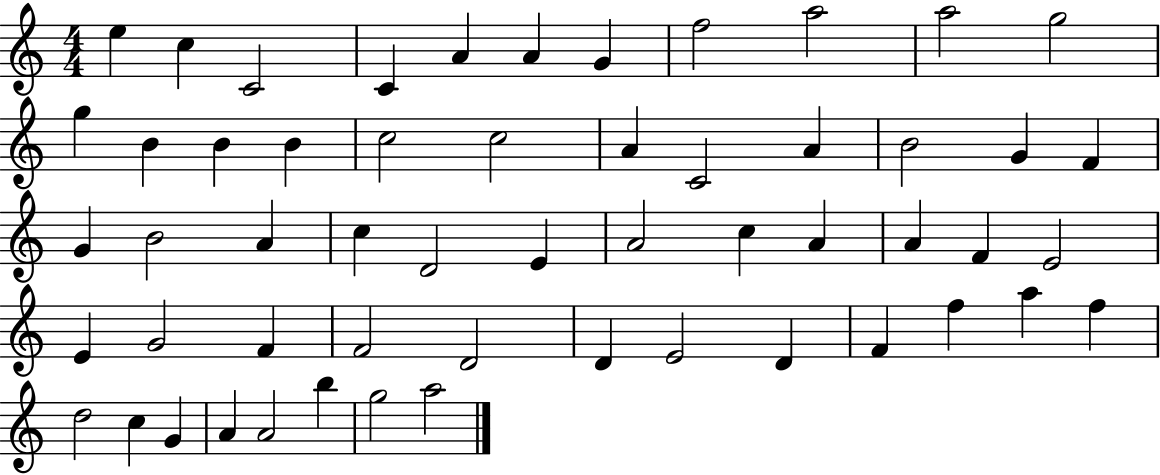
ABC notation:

X:1
T:
M:4/4
L:1/8
K:C
e2 c2 C4 | C2 A2 A2 G2 | f4 a4 | a4 g4 |
g2 B2 B2 B2 | c4 c4 | A2 C4 A2 | B4 G2 F2 |
G2 B4 A2 | c2 D4 E2 | A4 c2 A2 | A2 F2 E4 |
E2 G4 F2 | F4 D4 | D2 E4 D2 | F2 f2 a2 f2 |
d4 c2 G2 | A2 A4 b2 | g4 a4 |]